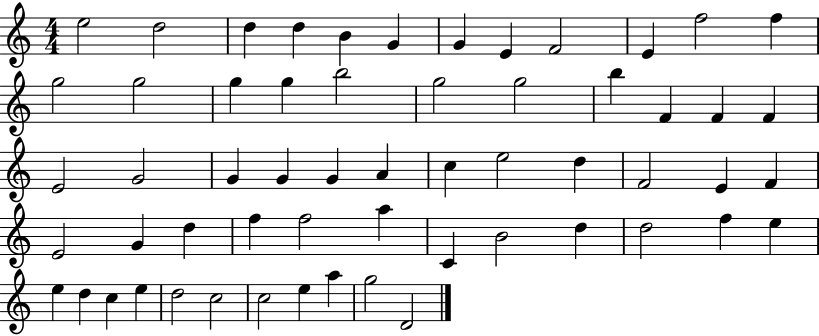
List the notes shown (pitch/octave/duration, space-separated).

E5/h D5/h D5/q D5/q B4/q G4/q G4/q E4/q F4/h E4/q F5/h F5/q G5/h G5/h G5/q G5/q B5/h G5/h G5/h B5/q F4/q F4/q F4/q E4/h G4/h G4/q G4/q G4/q A4/q C5/q E5/h D5/q F4/h E4/q F4/q E4/h G4/q D5/q F5/q F5/h A5/q C4/q B4/h D5/q D5/h F5/q E5/q E5/q D5/q C5/q E5/q D5/h C5/h C5/h E5/q A5/q G5/h D4/h